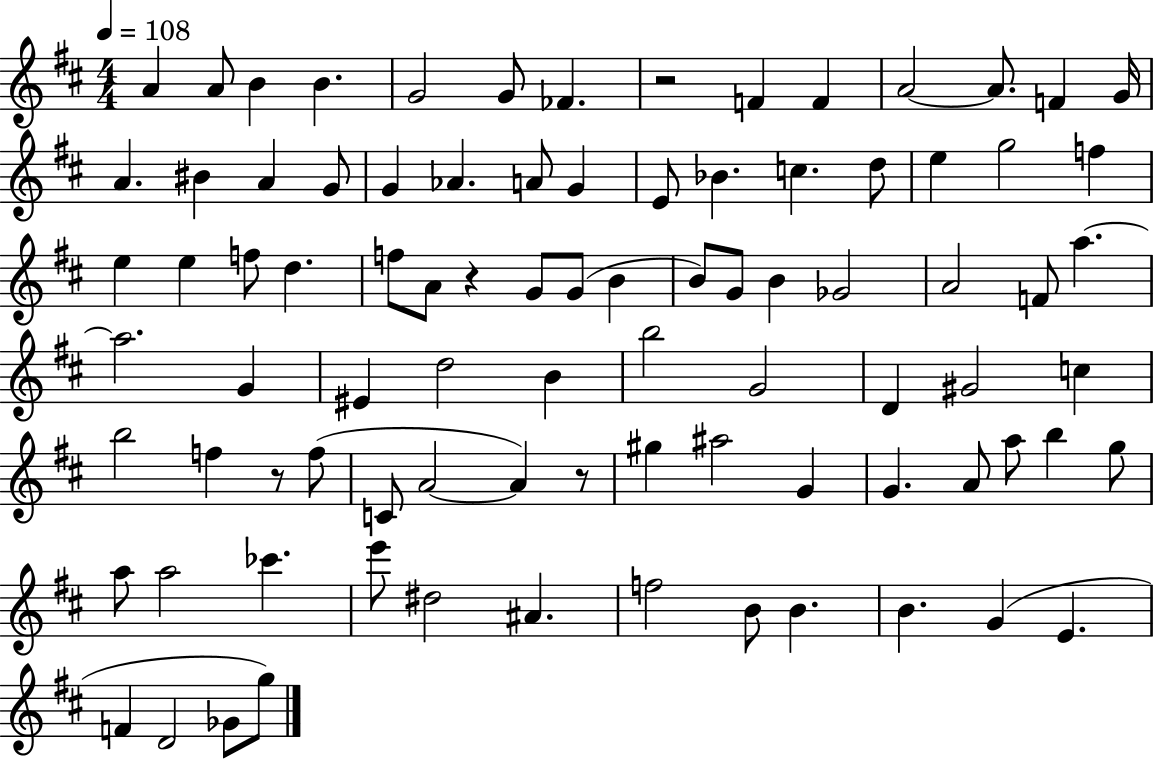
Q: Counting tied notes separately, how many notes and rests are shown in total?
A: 88